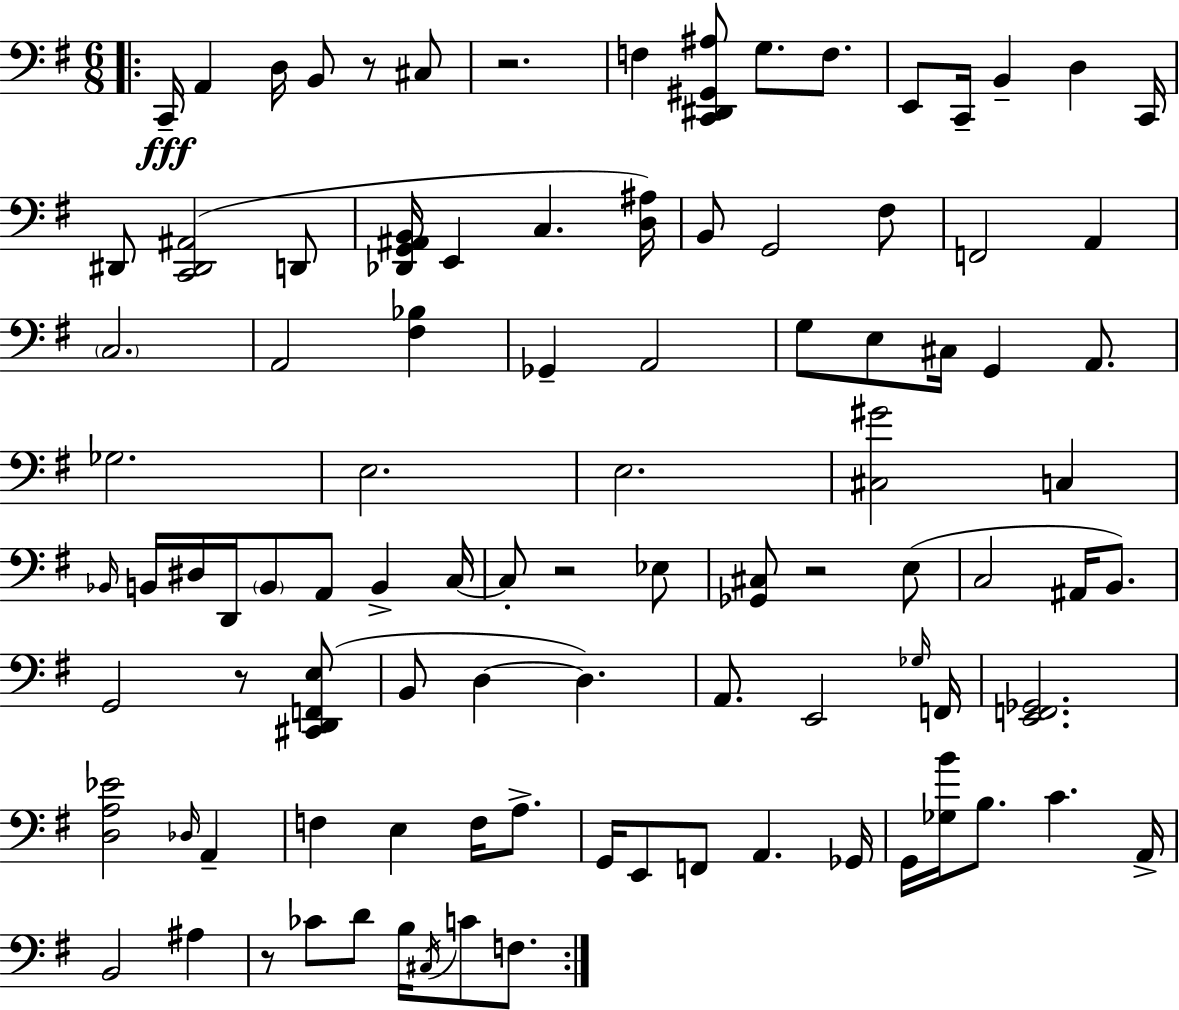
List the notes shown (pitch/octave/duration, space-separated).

C2/s A2/q D3/s B2/e R/e C#3/e R/h. F3/q [C2,D#2,G#2,A#3]/e G3/e. F3/e. E2/e C2/s B2/q D3/q C2/s D#2/e [C2,D#2,A#2]/h D2/e [Db2,G2,A#2,B2]/s E2/q C3/q. [D3,A#3]/s B2/e G2/h F#3/e F2/h A2/q C3/h. A2/h [F#3,Bb3]/q Gb2/q A2/h G3/e E3/e C#3/s G2/q A2/e. Gb3/h. E3/h. E3/h. [C#3,G#4]/h C3/q {Bb2/s} B2/s D#3/s D2/s B2/e A2/e B2/q C3/s C3/e R/h Eb3/e [Gb2,C#3]/e R/h E3/e C3/h A#2/s B2/e. G2/h R/e [C#2,D2,F2,E3]/e B2/e D3/q D3/q. A2/e. E2/h {Gb3/s} F2/s [E2,F2,Gb2]/h. [D3,A3,Eb4]/h {Db3/s} A2/q F3/q E3/q F3/s A3/e. G2/s E2/e F2/e A2/q. Gb2/s G2/s [Gb3,B4]/s B3/e. C4/q. A2/s B2/h A#3/q R/e Cb4/e D4/e B3/s {C#3/s} C4/e F3/e.